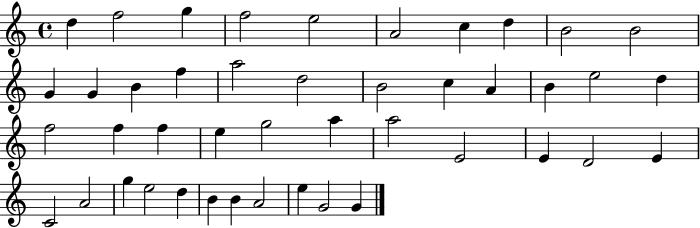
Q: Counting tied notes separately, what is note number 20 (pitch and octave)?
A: B4